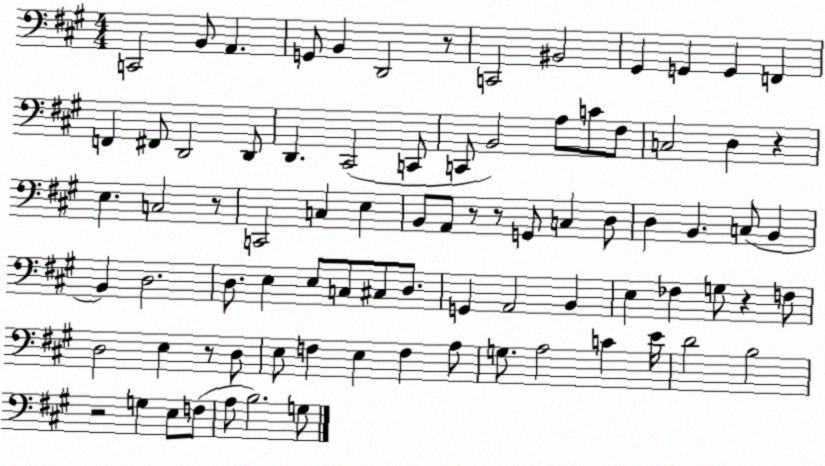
X:1
T:
M:4/4
L:1/8
K:A clef=bass
=C,,4 B,, A,,3 | =G,, B,,2 D,,4 z | =C,,4 ^B,,4 | G,,2 =G,,2 =G,,2 =F,,2 |
=F,,2 ^F,, D,,4 D,, | D,,3 (C,,4 =C,, | =C,, B,,4) A, =C F, | =C,4 D,2 z2 |
E,3 =C,4 z | =C,,4 =C,2 E,2 | B,, A,, z z =G,, =C,2 D, | D,2 B,,3 (=C, B,,2 |
B,,2) D,6 | D,3/2 E,2 E, =C, ^C, D,3/2 | =G,,2 A,,4 B,,2 | E,2 _F,2 =G, z2 =F, |
D,4 E,2 z D, | E, =F,2 E,2 =F,2 A, | =G,3/2 A,4 =C2 E/2 | D4 B,4 |
z4 =G,2 E, (=F, | A, B,6) =G, |]